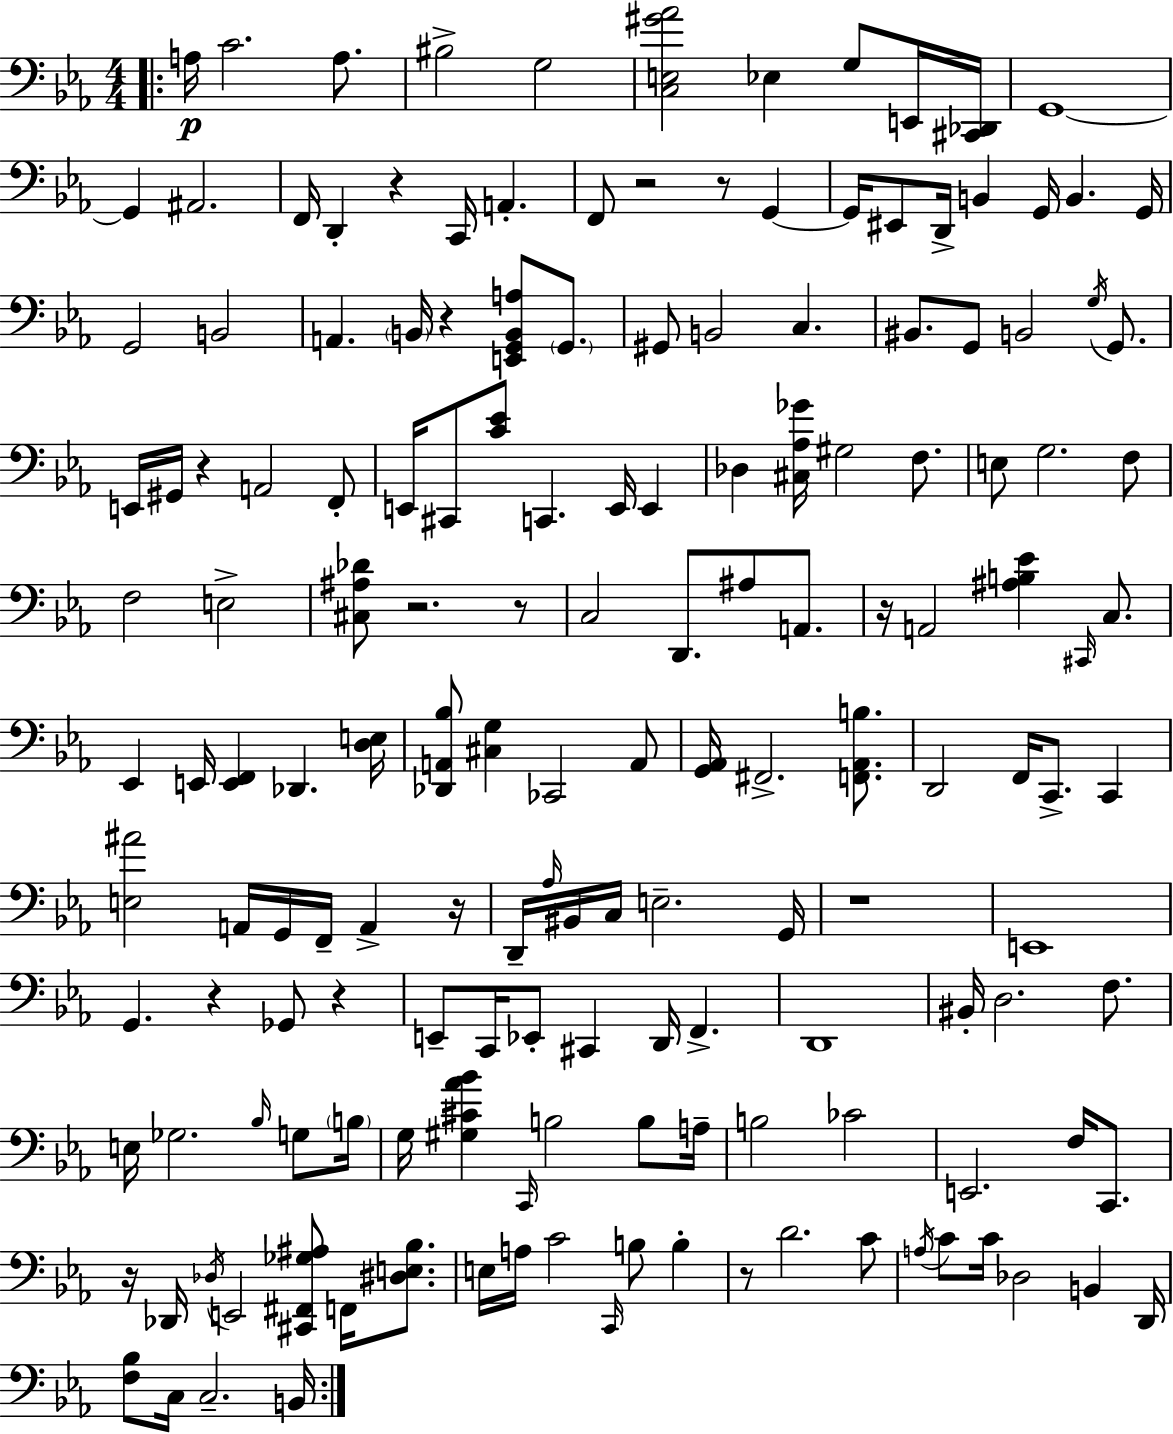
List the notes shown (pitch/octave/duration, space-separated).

A3/s C4/h. A3/e. B#3/h G3/h [C3,E3,G#4,Ab4]/h Eb3/q G3/e E2/s [C#2,Db2]/s G2/w G2/q A#2/h. F2/s D2/q R/q C2/s A2/q. F2/e R/h R/e G2/q G2/s E#2/e D2/s B2/q G2/s B2/q. G2/s G2/h B2/h A2/q. B2/s R/q [E2,G2,B2,A3]/e G2/e. G#2/e B2/h C3/q. B#2/e. G2/e B2/h {G3/s} G2/e. E2/s G#2/s R/q A2/h F2/e E2/s C#2/e [C4,Eb4]/e C2/q. E2/s E2/q Db3/q [C#3,Ab3,Gb4]/s G#3/h F3/e. E3/e G3/h. F3/e F3/h E3/h [C#3,A#3,Db4]/e R/h. R/e C3/h D2/e. A#3/e A2/e. R/s A2/h [A#3,B3,Eb4]/q {C#2/s} C3/e. Eb2/q E2/s [E2,F2]/q Db2/q. [D3,E3]/s [Db2,A2,Bb3]/e [C#3,G3]/q Cb2/h A2/e [G2,Ab2]/s F#2/h. [F2,Ab2,B3]/e. D2/h F2/s C2/e. C2/q [E3,A#4]/h A2/s G2/s F2/s A2/q R/s D2/s {Ab3/s} B#2/s C3/s E3/h. G2/s R/w E2/w G2/q. R/q Gb2/e R/q E2/e C2/s Eb2/e C#2/q D2/s F2/q. D2/w B#2/s D3/h. F3/e. E3/s Gb3/h. {Bb3/s} G3/e B3/s G3/s [G#3,C#4,Ab4,Bb4]/q {C2/s} B3/h B3/e A3/s B3/h Cb4/h E2/h. F3/s C2/e. R/s Db2/s {Db3/s} E2/h [C#2,F#2,Gb3,A#3]/e F2/s [D#3,E3,Bb3]/e. E3/s A3/s C4/h {C2/s} B3/e B3/q R/e D4/h. C4/e {A3/s} C4/e C4/s Db3/h B2/q D2/s [F3,Bb3]/e C3/s C3/h. B2/s